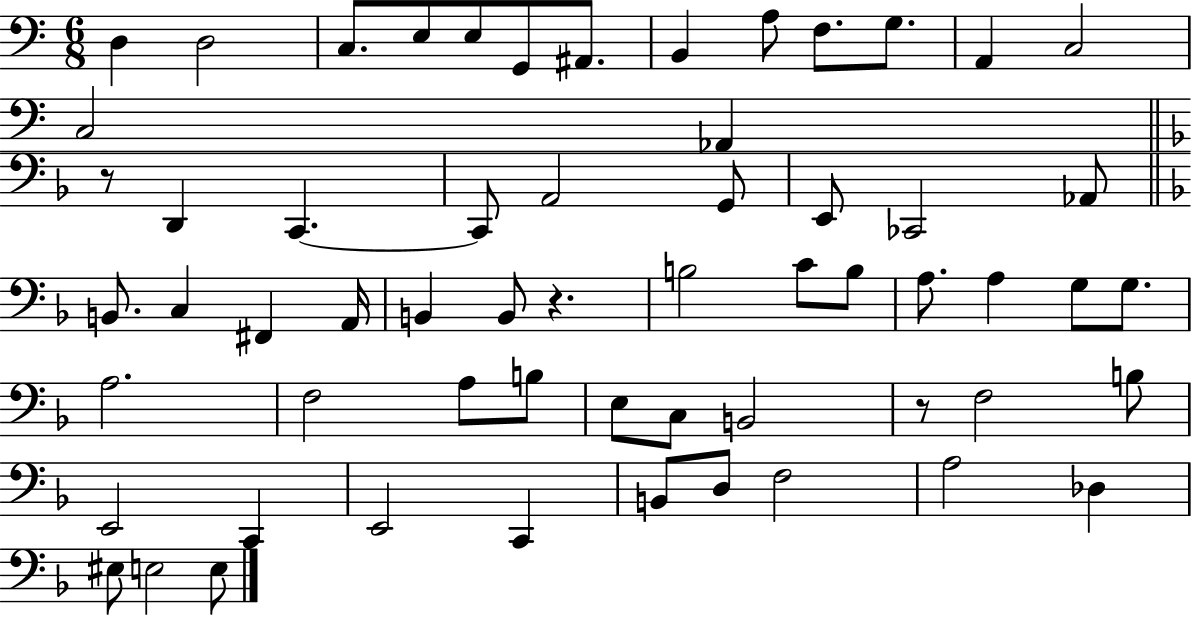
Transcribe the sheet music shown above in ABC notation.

X:1
T:
M:6/8
L:1/8
K:C clef=bass
D,2 D,4 | C,3/2 E, E, G,, ^A,,3/2 | B,,2 A, F,3/2 G,3/2 | A,,2 C,4 |
C,4 _A,,2 ||
K:F clef=bass
z D,,2 C,,3- | C,, A,,4 G,, | E,, _C,,4 _A,, ||
K:Dm clef=bass
=B,,3/2 C,2 ^F,,2 A,,/2 | =B,,2 =B,, z3 | =B,4 C =B, | A,3/2 A,2 G, G,3/2 |
A,6 | F,4 A, =B, | E, C, =B,,4 | z F,4 =B, |
E,,4 C,,2 | E,,4 C,,2 | =B,, D, F,4 | A,4 _D,2 |
^E, =E,4 =E, |]